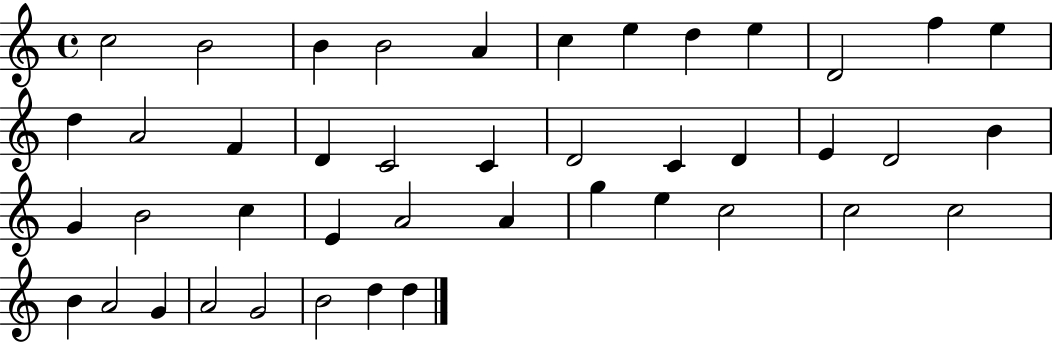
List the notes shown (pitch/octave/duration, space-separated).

C5/h B4/h B4/q B4/h A4/q C5/q E5/q D5/q E5/q D4/h F5/q E5/q D5/q A4/h F4/q D4/q C4/h C4/q D4/h C4/q D4/q E4/q D4/h B4/q G4/q B4/h C5/q E4/q A4/h A4/q G5/q E5/q C5/h C5/h C5/h B4/q A4/h G4/q A4/h G4/h B4/h D5/q D5/q